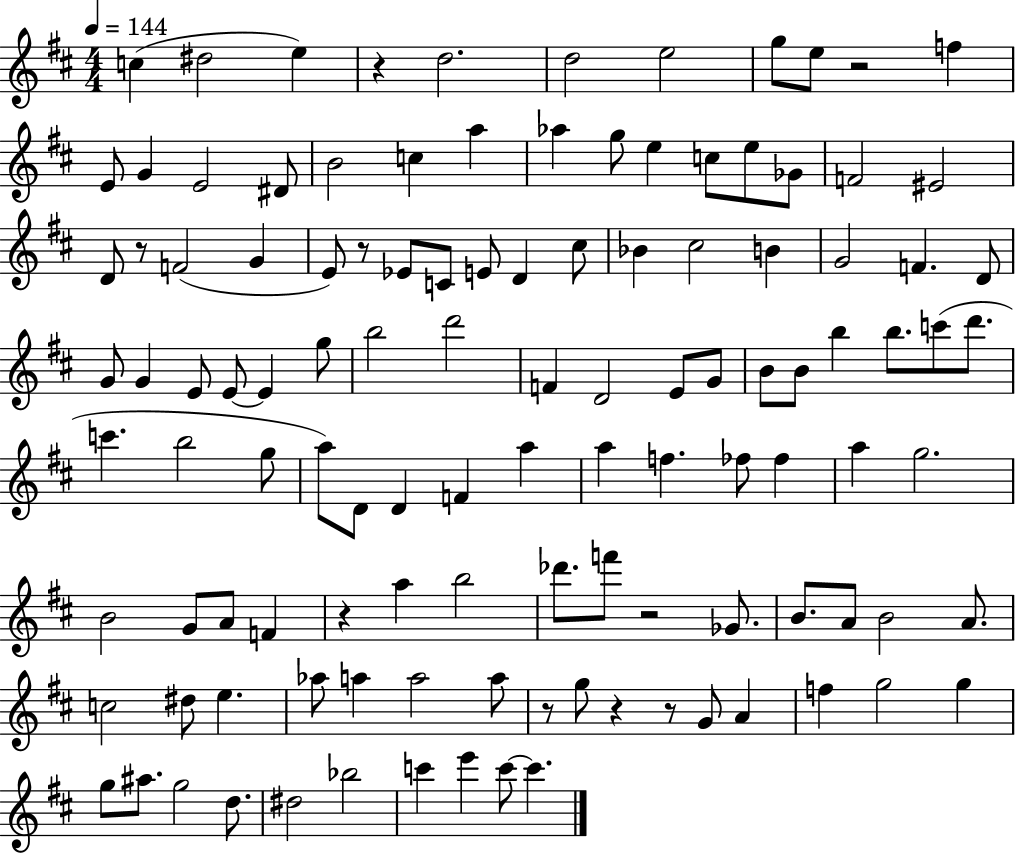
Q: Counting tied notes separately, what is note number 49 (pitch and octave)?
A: D4